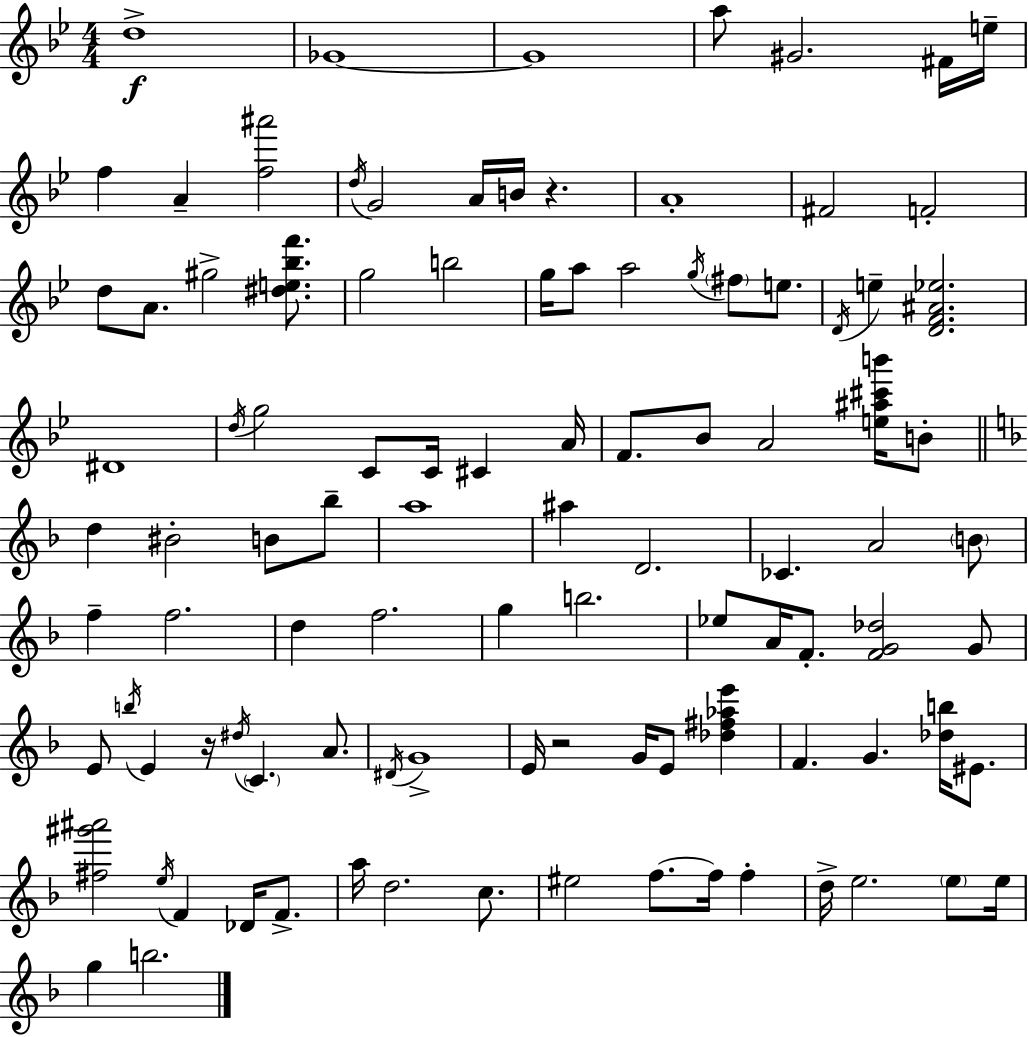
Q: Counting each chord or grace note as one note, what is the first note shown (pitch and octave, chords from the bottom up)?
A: D5